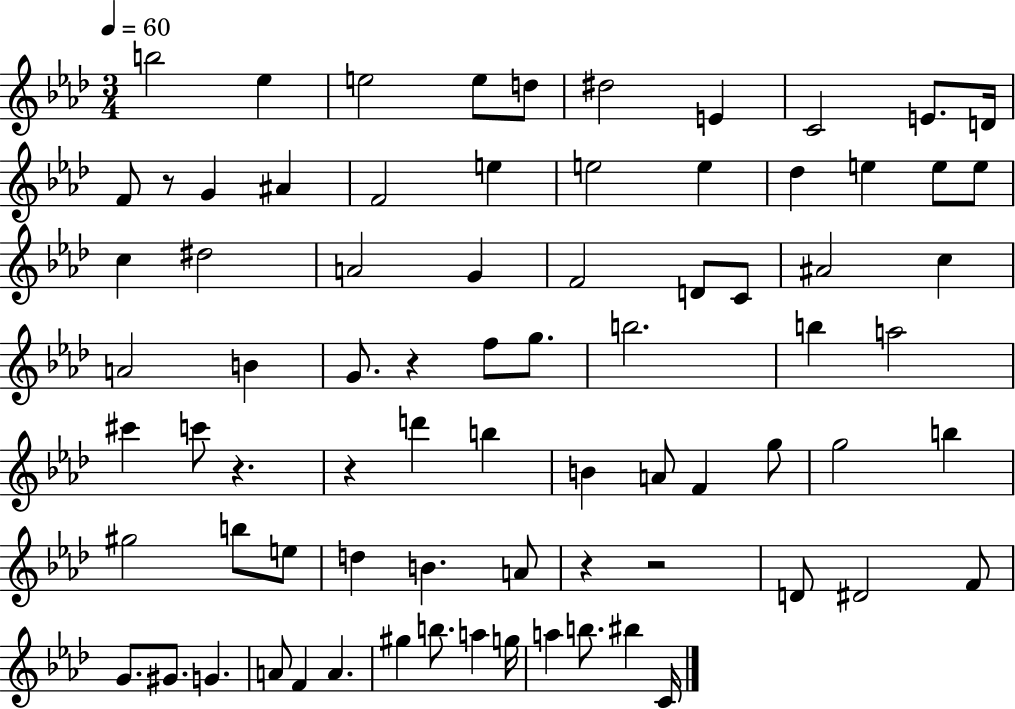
X:1
T:
M:3/4
L:1/8
Q:1/4=60
K:Ab
=b4 e2 | =e4 =e =d | ^d4 =E2 | C4 =E3/2 =D/2 |
F z G2 ^A2 | F4 =e2 | =e4 =e2 | d2 =e2 =e =e |
c2 ^d4 | =A4 G2 | F4 =D C | ^A4 c2 |
=A4 =B2 | G3/2 z2 f g3/2 | =b6 | =b2 =a4 |
^c'2 =c' z3 | z2 =d'2 =b2 | =B2 =A F2 g | g4 =b2 |
^g4 =b =e | =d2 =B3 =A | z2 z4 | =D ^D4 F |
G3/2 ^G3/2 =G3 | =A F2 =A3 | ^g2 =b3/2 =a2 =g/2 | =a2 =b3/2 ^b2 C/2 |]